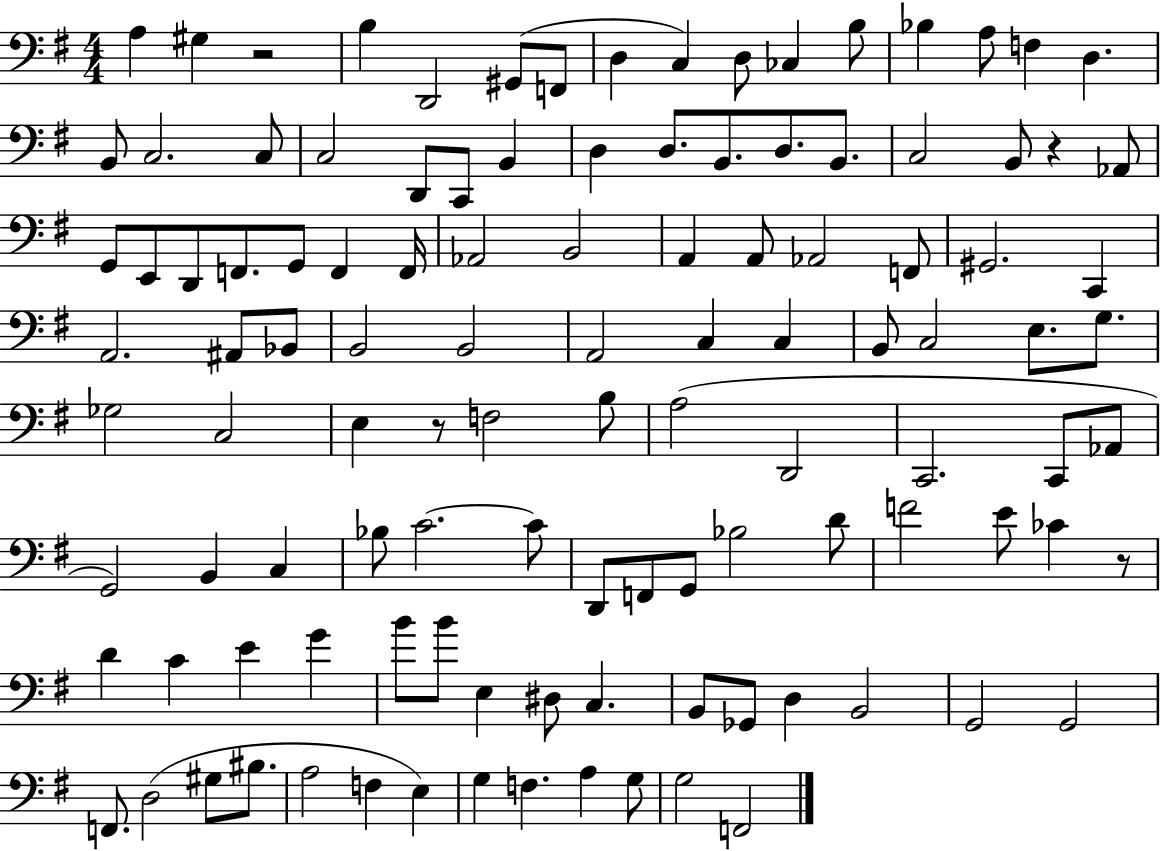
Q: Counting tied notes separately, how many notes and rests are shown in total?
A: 113